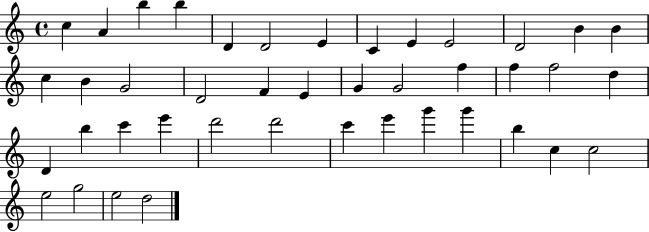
X:1
T:
M:C
L:1/8
K:C
c2 A2 b2 b2 | D2 D4 E2 | C2 E2 E4 | D4 B2 B2 |
c2 B2 G4 | D4 F2 E2 | G2 G4 f2 | f2 f4 d2 |
D2 b2 c'2 e'2 | d'4 d'4 | c'2 e'2 g'2 g'2 | b2 c2 c4 |
e4 g4 | e4 d4 |]